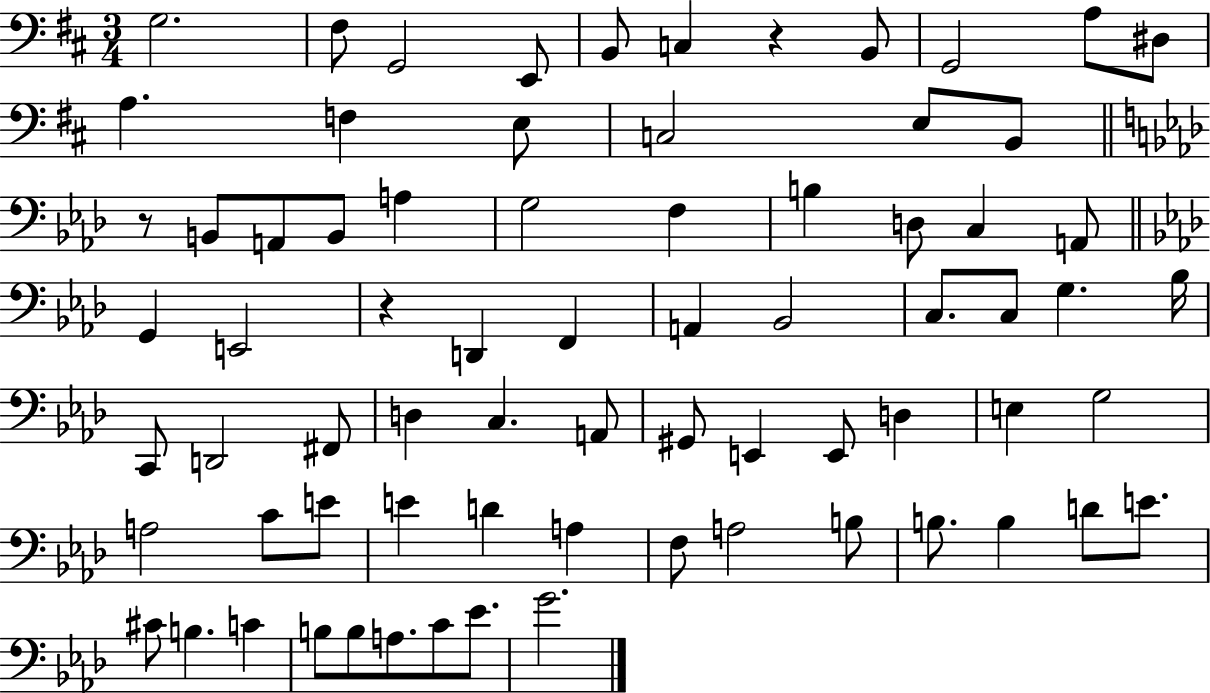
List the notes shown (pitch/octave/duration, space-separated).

G3/h. F#3/e G2/h E2/e B2/e C3/q R/q B2/e G2/h A3/e D#3/e A3/q. F3/q E3/e C3/h E3/e B2/e R/e B2/e A2/e B2/e A3/q G3/h F3/q B3/q D3/e C3/q A2/e G2/q E2/h R/q D2/q F2/q A2/q Bb2/h C3/e. C3/e G3/q. Bb3/s C2/e D2/h F#2/e D3/q C3/q. A2/e G#2/e E2/q E2/e D3/q E3/q G3/h A3/h C4/e E4/e E4/q D4/q A3/q F3/e A3/h B3/e B3/e. B3/q D4/e E4/e. C#4/e B3/q. C4/q B3/e B3/e A3/e. C4/e Eb4/e. G4/h.